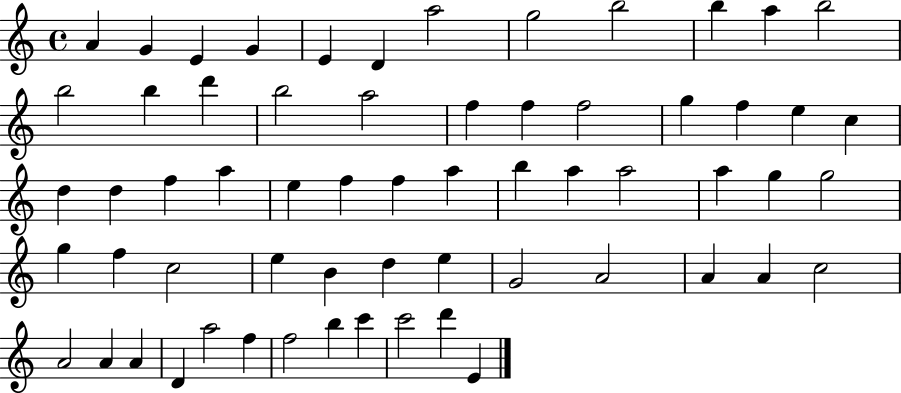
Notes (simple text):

A4/q G4/q E4/q G4/q E4/q D4/q A5/h G5/h B5/h B5/q A5/q B5/h B5/h B5/q D6/q B5/h A5/h F5/q F5/q F5/h G5/q F5/q E5/q C5/q D5/q D5/q F5/q A5/q E5/q F5/q F5/q A5/q B5/q A5/q A5/h A5/q G5/q G5/h G5/q F5/q C5/h E5/q B4/q D5/q E5/q G4/h A4/h A4/q A4/q C5/h A4/h A4/q A4/q D4/q A5/h F5/q F5/h B5/q C6/q C6/h D6/q E4/q